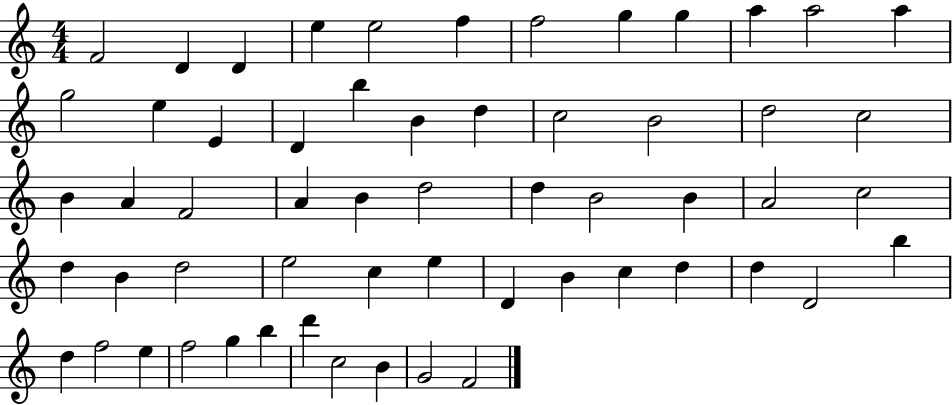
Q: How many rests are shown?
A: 0